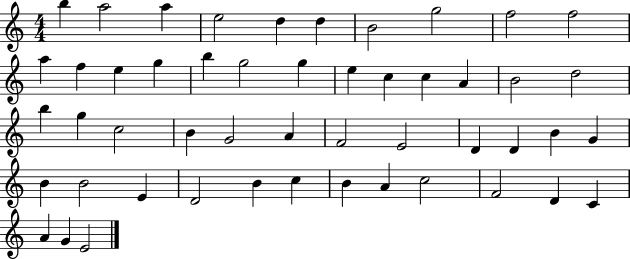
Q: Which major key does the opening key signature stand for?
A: C major